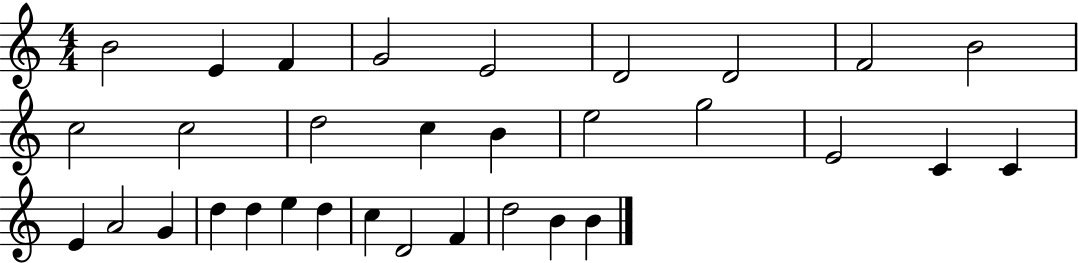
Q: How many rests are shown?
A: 0